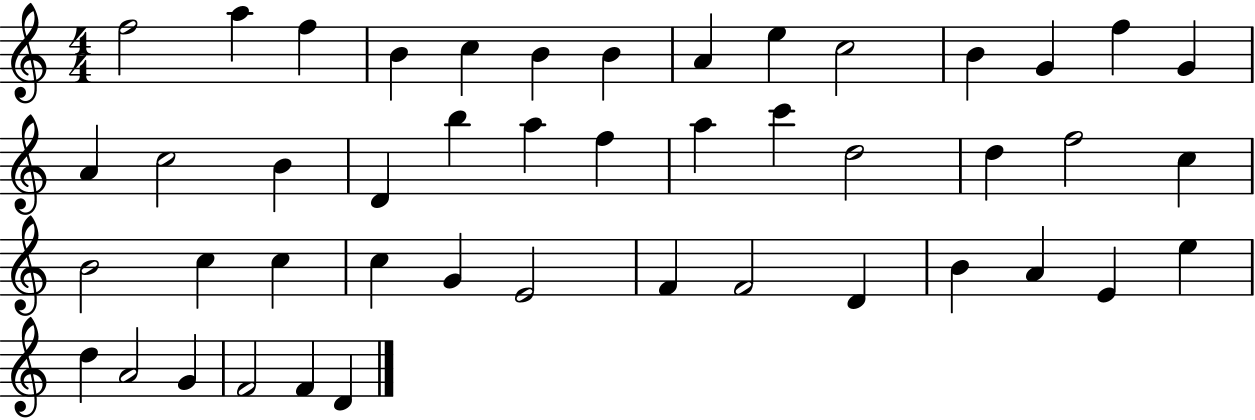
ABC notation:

X:1
T:
M:4/4
L:1/8
K:C
f4 a2 f2 | B2 c2 B2 B2 | A2 e2 c4 | B2 G2 f2 G2 |
A2 c4 B2 | D2 b2 a2 f2 | a2 c'2 d4 | d2 f4 c2 |
B4 c2 c2 | c2 G2 E4 | F2 F4 D2 | B2 A2 E2 e2 |
d2 A4 G2 | F4 F2 D2 |]